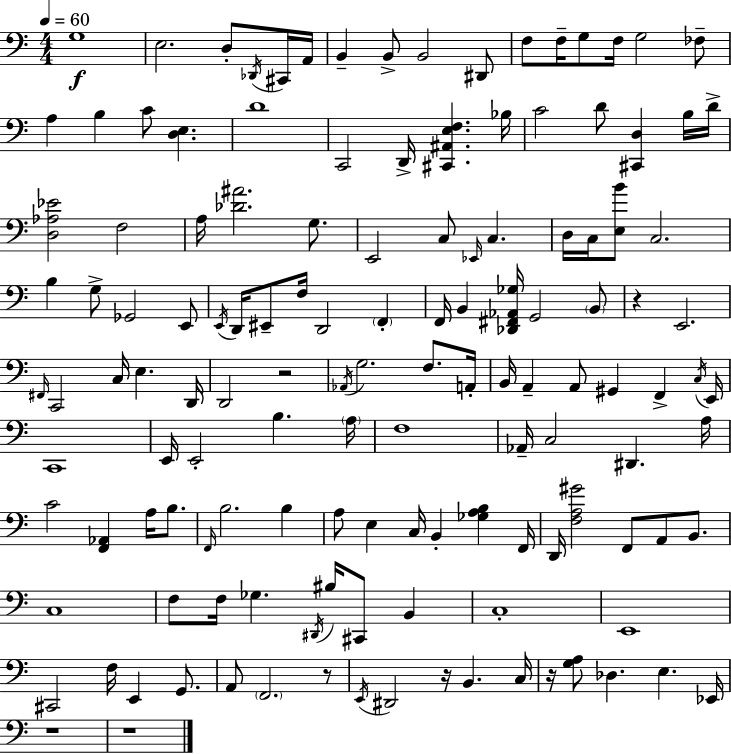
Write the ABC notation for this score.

X:1
T:
M:4/4
L:1/8
Q:1/4=60
K:C clef=bass
!f!G,8 | E,6 .D, {/_D,,/2} ^C,,/2 A,,/2 | !tenuto!B,,2 !accent!B,, B,,4 ^D,, | F, !tenuto!F,/2 G, F,/2 G,4 !tenuto!_F, |
A,2 B,2 C [D,E,]3 | D8 | C,,4 !accent!D,,/2 [^C,,^A,,E,F,]3 _B,/2 | C4 D [^C,,D,]2 B,/2 !accent!D/2 |
[D,_A,_E]4 F,4 | A,/2 [_D^A]6 G,3/2 | E,,4 C, {_E,,/2} C,3 | D,/2 C,/2 [E,B] C,6 |
B,2 !accent!G, _G,,4 E,, | {/E,,/2} D,,/2 !tenuto!^E,, F,/2 D,,4 .F,,2 | F,,/2 B,,2 [_D,,^F,,_A,,_G,]/2 =G,,4 B,, | z2 E,,6 |
{^F,,/2} C,,4 C,/2 E,3 D,,/2 | D,,4 z4 | {/_A,,/2} G,6 F,3/2 .=A,,/2 | B,,/2 !tenuto!A,,2 A,, ^G,,2 !accent!F,,2 {/C,/2} E,,/2 |
C,,8 | E,,/2 .E,,4 B,3 A,/2 | F,8 | !tenuto!_A,,/2 C,4 ^D,,3 =A,/2 |
C4 [F,,_A,,]2 =A,/2 B,3/2 | {F,,/2} B,6 B,2 | A, E,2 C,/2 .B,,2 [_G,A,B,]2 F,,/2 | D,,/2 [F,A,^G]4 F,, A,, B,,3/2 |
C,8 | F, F,/2 _G,3 {/^D,,/2} ^B,/2 ^C,, =B,,2 | .C,8 | E,,8 |
^C,,4 F,/2 E,,2 G,,3/2 | A,, F,,6 z | {/E,,/2} ^D,,4 z/2 B,,3 C,/2 | z/2 [G,A,] _D,3 E,3 _E,,/2 |
z8 | z8 |]